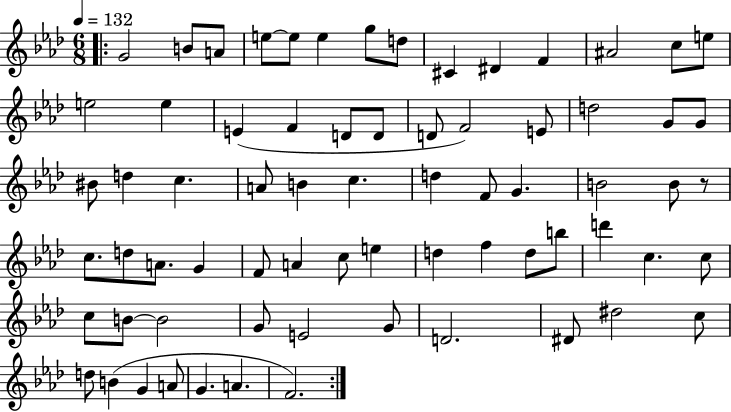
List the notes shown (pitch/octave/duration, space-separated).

G4/h B4/e A4/e E5/e E5/e E5/q G5/e D5/e C#4/q D#4/q F4/q A#4/h C5/e E5/e E5/h E5/q E4/q F4/q D4/e D4/e D4/e F4/h E4/e D5/h G4/e G4/e B#4/e D5/q C5/q. A4/e B4/q C5/q. D5/q F4/e G4/q. B4/h B4/e R/e C5/e. D5/e A4/e. G4/q F4/e A4/q C5/e E5/q D5/q F5/q D5/e B5/e D6/q C5/q. C5/e C5/e B4/e B4/h G4/e E4/h G4/e D4/h. D#4/e D#5/h C5/e D5/e B4/q G4/q A4/e G4/q. A4/q. F4/h.